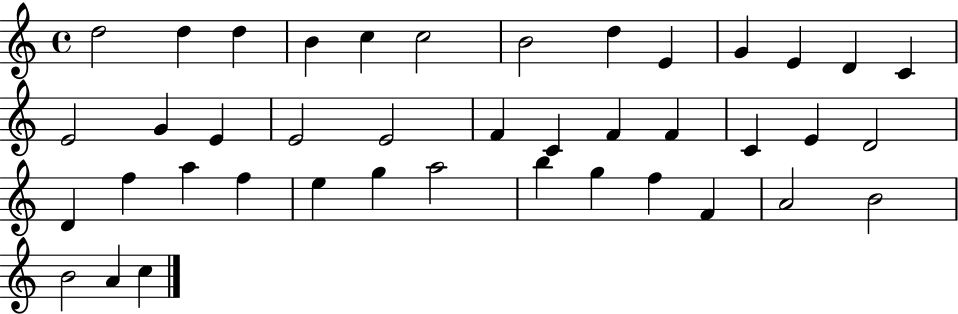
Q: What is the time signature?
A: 4/4